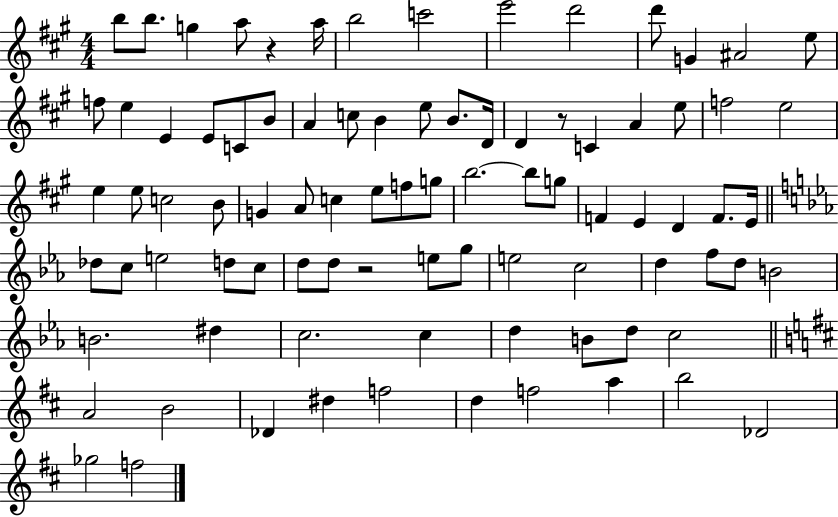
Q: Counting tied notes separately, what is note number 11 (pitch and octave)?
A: G4